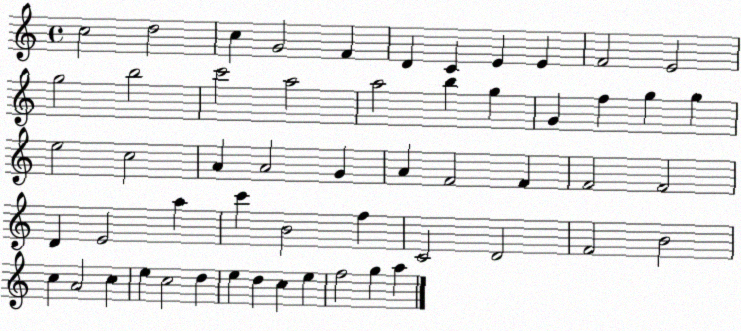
X:1
T:
M:C
L:1/8
K:C
c4 d4 | c2 G4 F2 | D2 C2 E2 E2 | F4 E4 |
g4 b4 | c'4 a4 | a4 b2 g2 | G2 f2 g2 g2 |
e4 c4 | A2 A4 G2 | A2 F4 F2 | F4 F4 |
D2 E4 a2 | c'2 B4 f2 | C4 D4 | F4 B4 |
c2 A4 c2 | e2 c4 d2 | e2 d2 c2 e2 | f4 g2 a2 |]